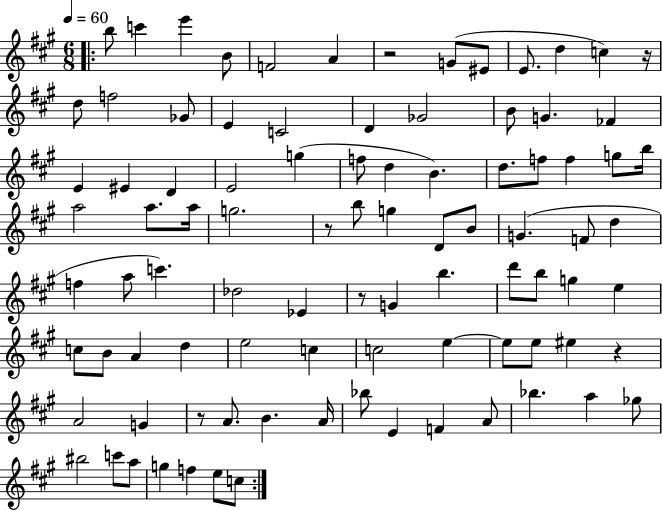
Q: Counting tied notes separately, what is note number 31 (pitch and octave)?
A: F5